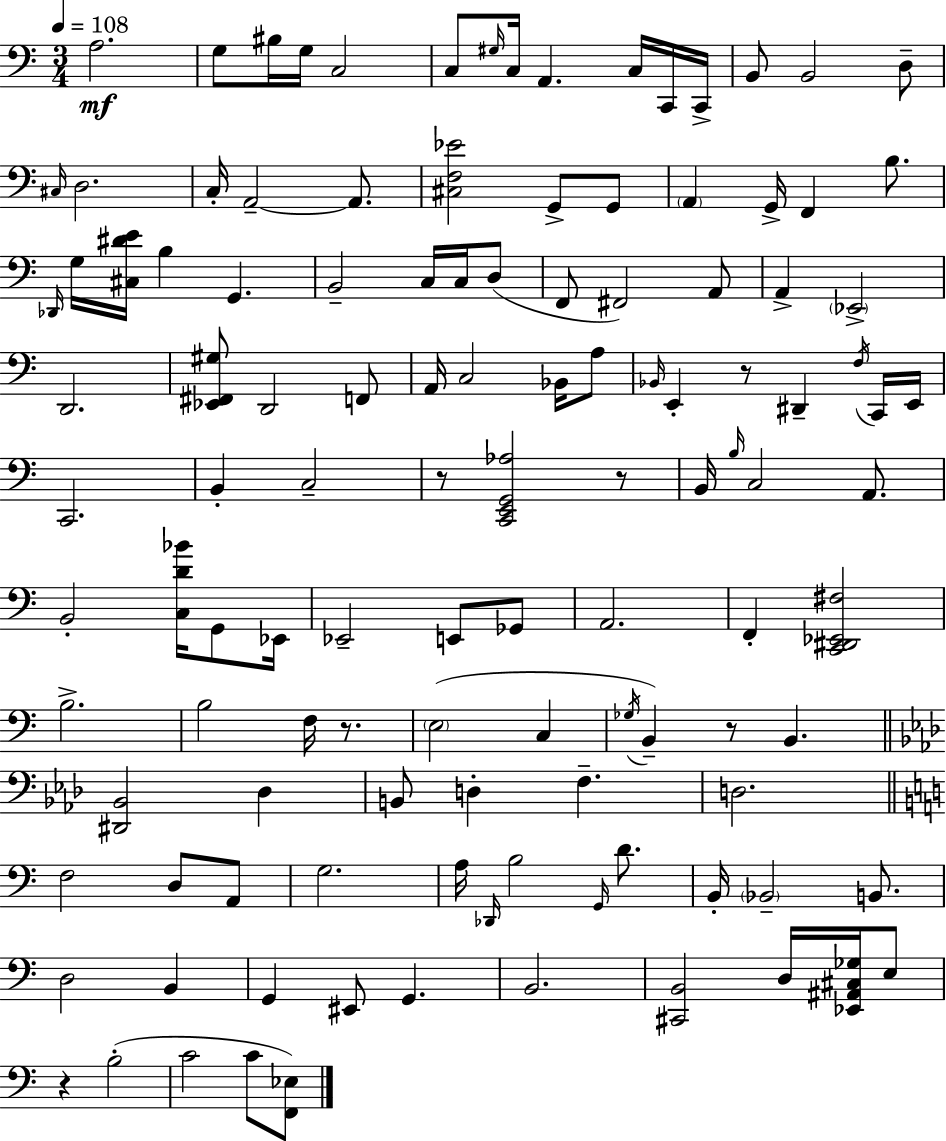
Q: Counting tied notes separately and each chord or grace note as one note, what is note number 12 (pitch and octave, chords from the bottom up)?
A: C2